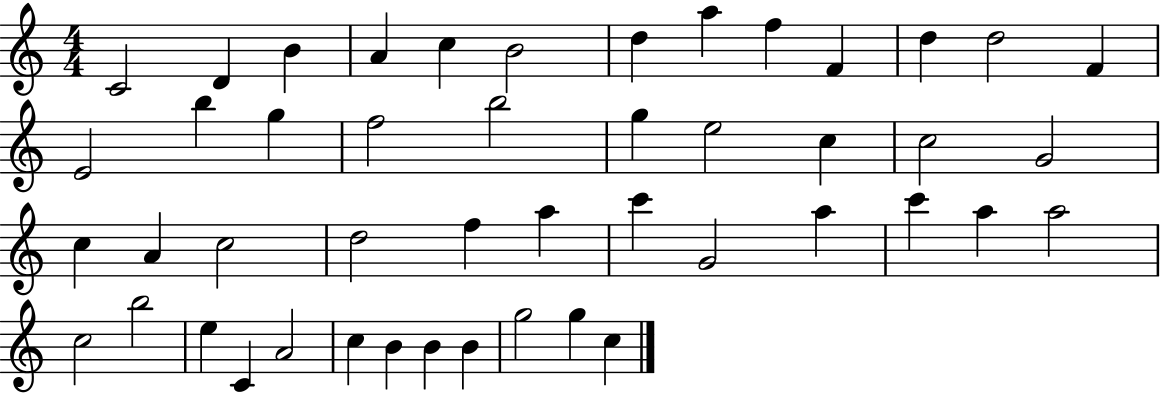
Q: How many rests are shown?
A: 0